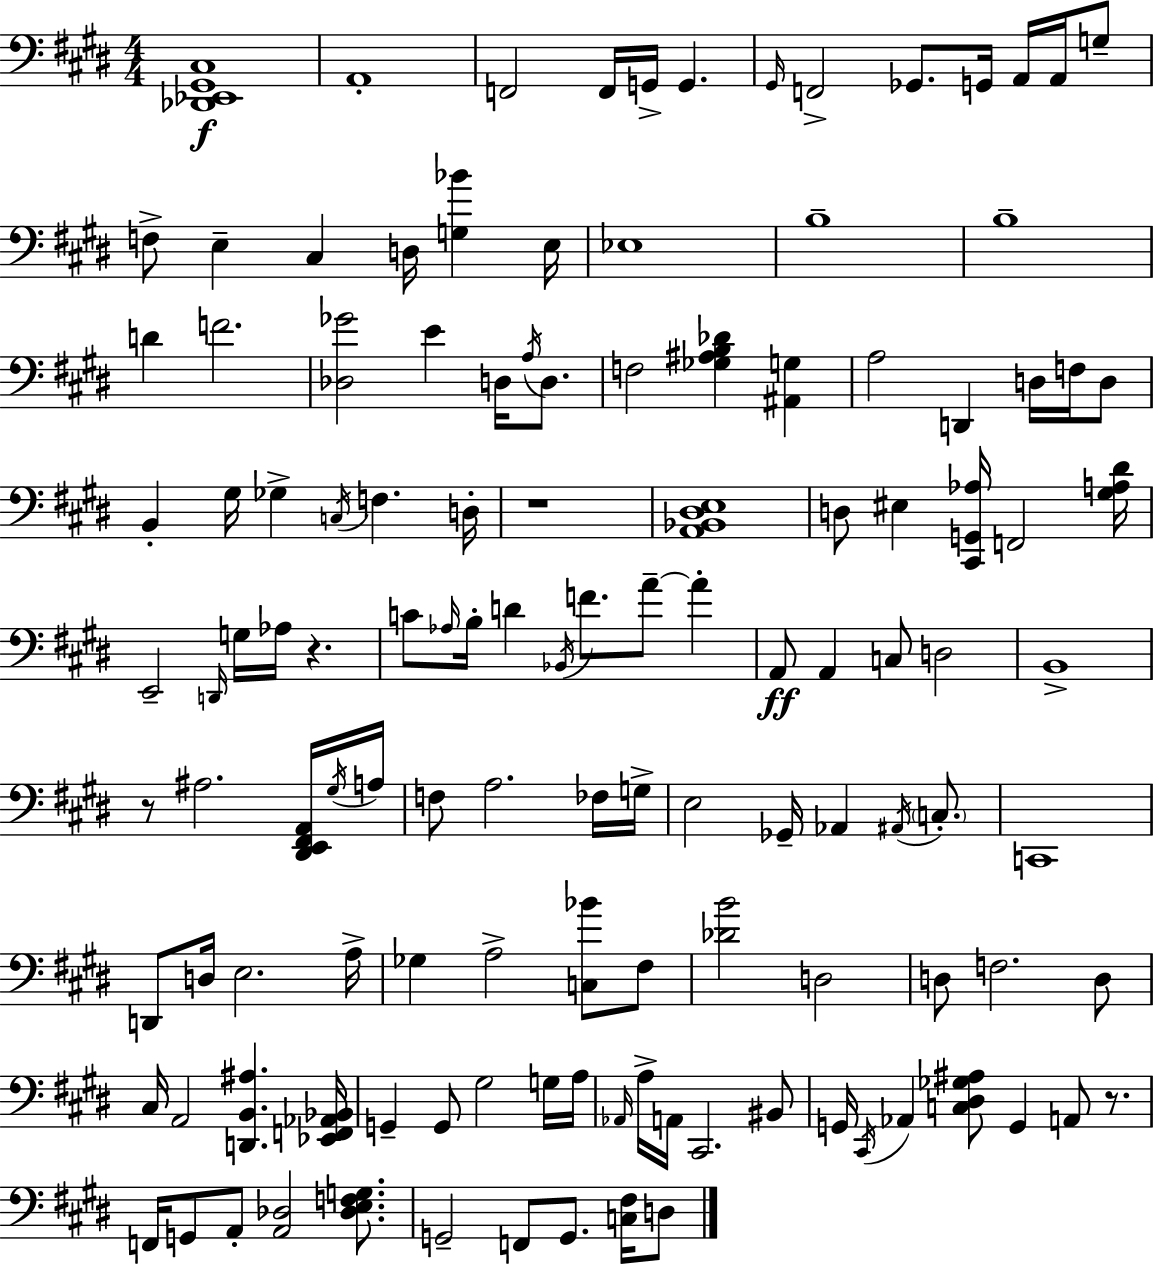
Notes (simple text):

[Db2,Eb2,G#2,C#3]/w A2/w F2/h F2/s G2/s G2/q. {G#2/s} F2/h Gb2/e. G2/s A2/s A2/s G3/e F3/e E3/q C#3/q D3/s [G3,Bb4]/q E3/s Eb3/w B3/w B3/w D4/q F4/h. [Db3,Gb4]/h E4/q D3/s {A3/s} D3/e. F3/h [Gb3,A#3,B3,Db4]/q [A#2,G3]/q A3/h D2/q D3/s F3/s D3/e B2/q G#3/s Gb3/q {C3/s} F3/q. D3/s R/w [A2,Bb2,D#3,E3]/w D3/e E#3/q [C#2,G2,Ab3]/s F2/h [G#3,A3,D#4]/s E2/h {D2/s} G3/s Ab3/s R/q. C4/e {Ab3/s} B3/s D4/q {Bb2/s} F4/e. A4/e A4/q A2/e A2/q C3/e D3/h B2/w R/e A#3/h. [D#2,E2,F#2,A2]/s {G#3/s} A3/s F3/e A3/h. Fb3/s G3/s E3/h Gb2/s Ab2/q {A#2/s} C3/e. C2/w D2/e D3/s E3/h. A3/s Gb3/q A3/h [C3,Bb4]/e F#3/e [Db4,B4]/h D3/h D3/e F3/h. D3/e C#3/s A2/h [D2,B2,A#3]/q. [Eb2,F2,Ab2,Bb2]/s G2/q G2/e G#3/h G3/s A3/s {Ab2/s} A3/s A2/s C#2/h. B#2/e G2/s {C#2/s} Ab2/q [C3,D#3,Gb3,A#3]/e G2/q A2/e R/e. F2/s G2/e A2/e [A2,Db3]/h [Db3,E3,F3,G3]/e. G2/h F2/e G2/e. [C3,F#3]/s D3/e